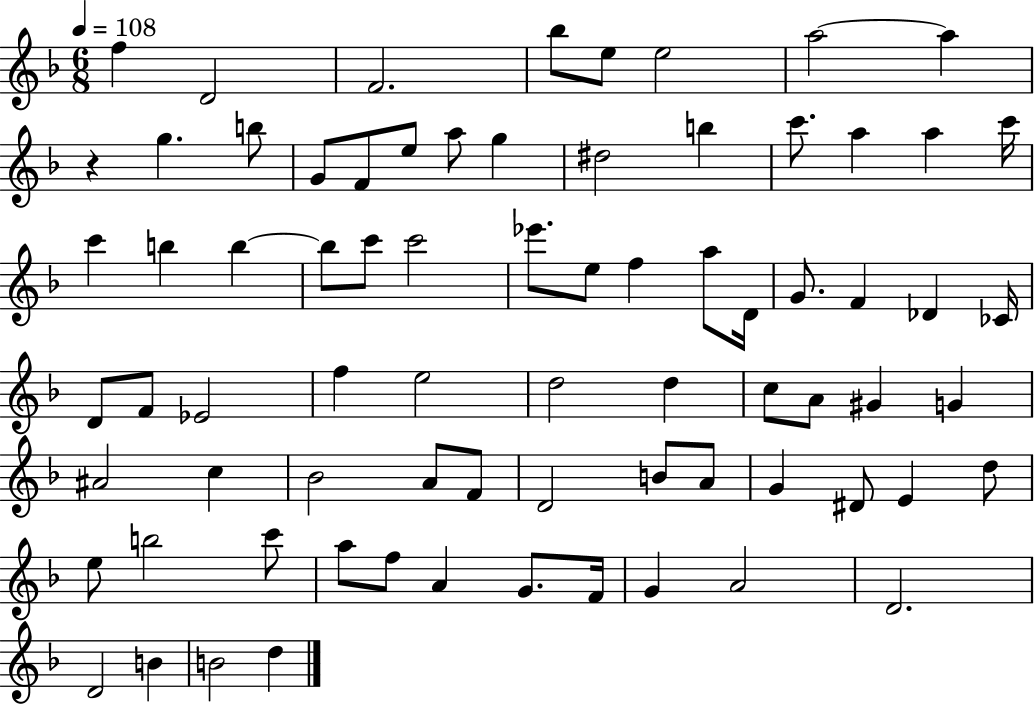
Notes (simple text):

F5/q D4/h F4/h. Bb5/e E5/e E5/h A5/h A5/q R/q G5/q. B5/e G4/e F4/e E5/e A5/e G5/q D#5/h B5/q C6/e. A5/q A5/q C6/s C6/q B5/q B5/q B5/e C6/e C6/h Eb6/e. E5/e F5/q A5/e D4/s G4/e. F4/q Db4/q Cb4/s D4/e F4/e Eb4/h F5/q E5/h D5/h D5/q C5/e A4/e G#4/q G4/q A#4/h C5/q Bb4/h A4/e F4/e D4/h B4/e A4/e G4/q D#4/e E4/q D5/e E5/e B5/h C6/e A5/e F5/e A4/q G4/e. F4/s G4/q A4/h D4/h. D4/h B4/q B4/h D5/q